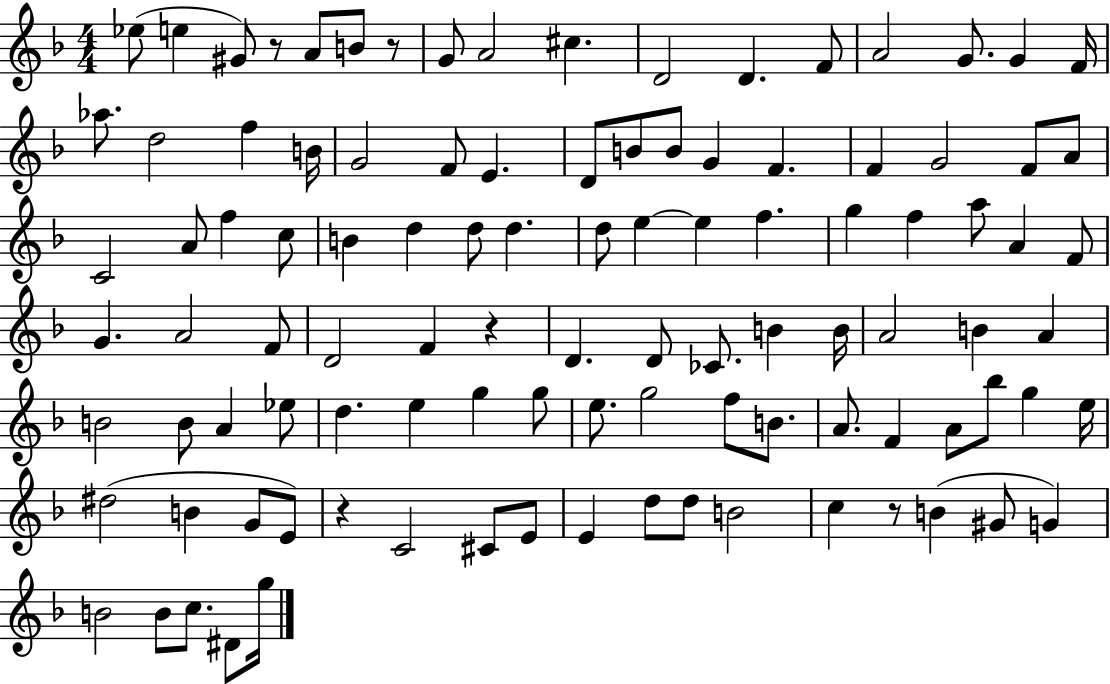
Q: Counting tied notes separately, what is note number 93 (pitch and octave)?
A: G#4